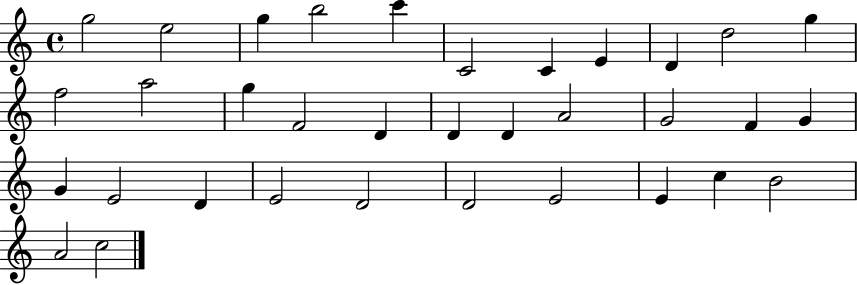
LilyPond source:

{
  \clef treble
  \time 4/4
  \defaultTimeSignature
  \key c \major
  g''2 e''2 | g''4 b''2 c'''4 | c'2 c'4 e'4 | d'4 d''2 g''4 | \break f''2 a''2 | g''4 f'2 d'4 | d'4 d'4 a'2 | g'2 f'4 g'4 | \break g'4 e'2 d'4 | e'2 d'2 | d'2 e'2 | e'4 c''4 b'2 | \break a'2 c''2 | \bar "|."
}